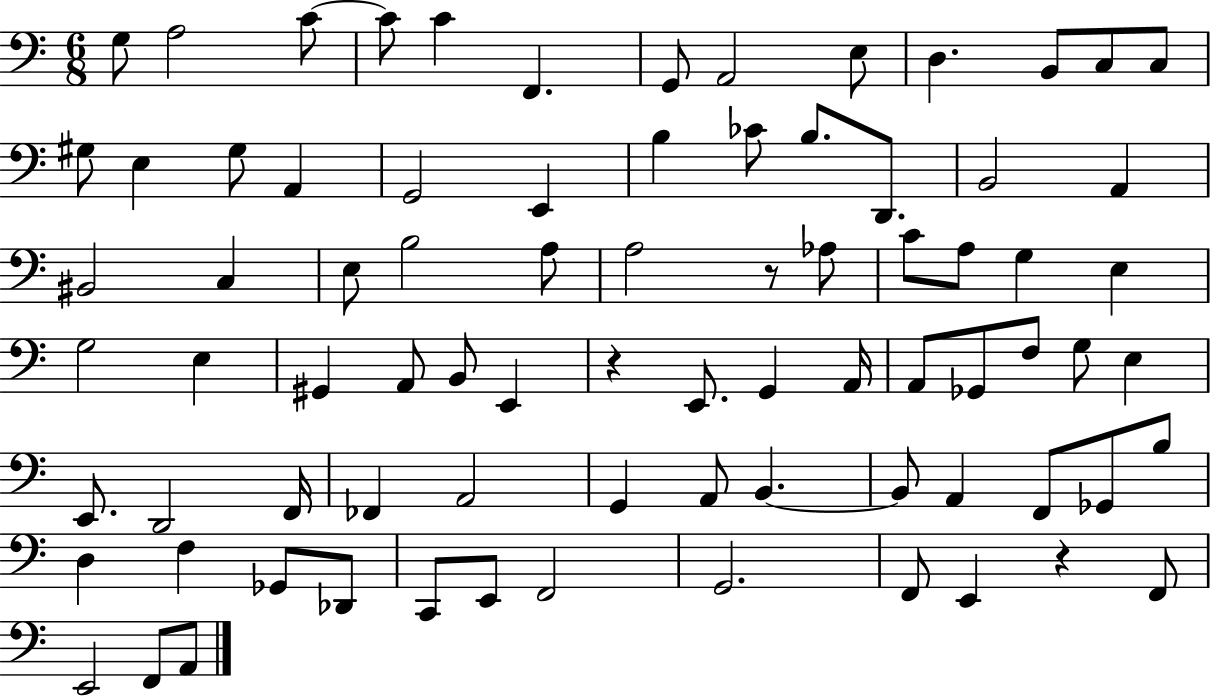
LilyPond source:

{
  \clef bass
  \numericTimeSignature
  \time 6/8
  \key c \major
  g8 a2 c'8~ | c'8 c'4 f,4. | g,8 a,2 e8 | d4. b,8 c8 c8 | \break gis8 e4 gis8 a,4 | g,2 e,4 | b4 ces'8 b8. d,8. | b,2 a,4 | \break bis,2 c4 | e8 b2 a8 | a2 r8 aes8 | c'8 a8 g4 e4 | \break g2 e4 | gis,4 a,8 b,8 e,4 | r4 e,8. g,4 a,16 | a,8 ges,8 f8 g8 e4 | \break e,8. d,2 f,16 | fes,4 a,2 | g,4 a,8 b,4.~ | b,8 a,4 f,8 ges,8 b8 | \break d4 f4 ges,8 des,8 | c,8 e,8 f,2 | g,2. | f,8 e,4 r4 f,8 | \break e,2 f,8 a,8 | \bar "|."
}